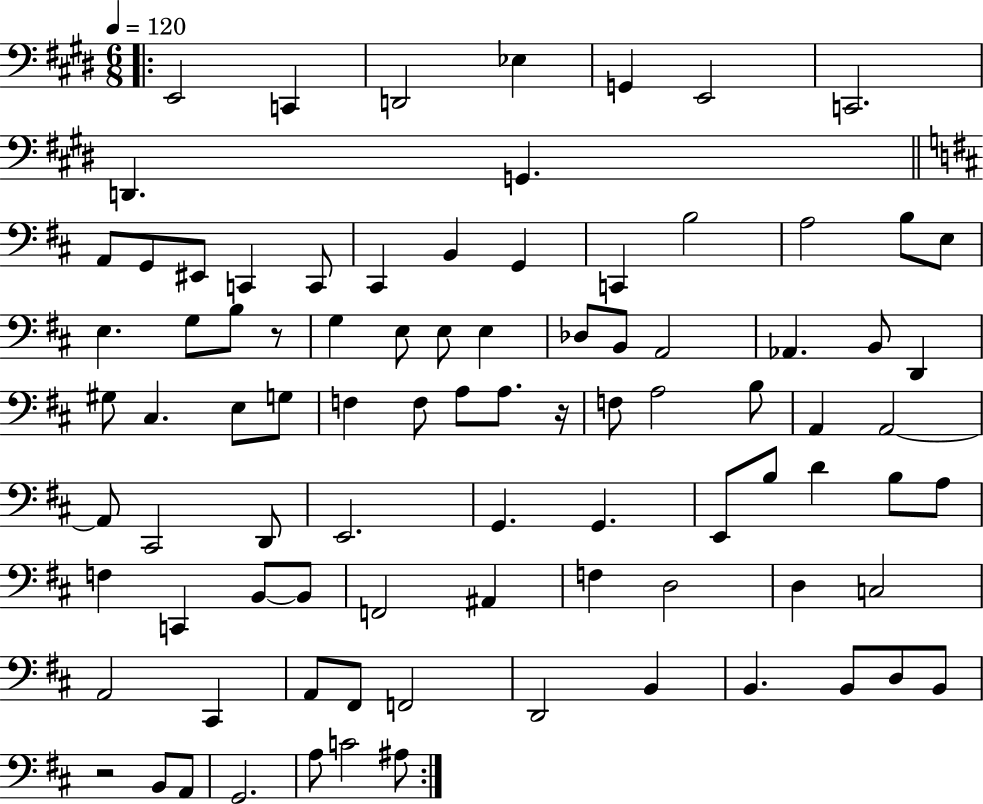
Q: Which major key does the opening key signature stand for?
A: E major